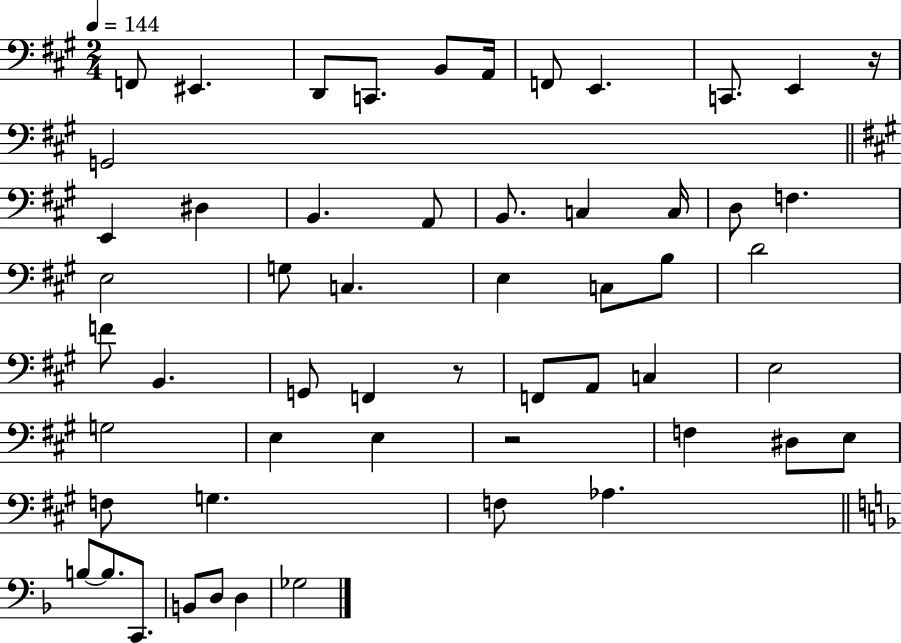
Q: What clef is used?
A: bass